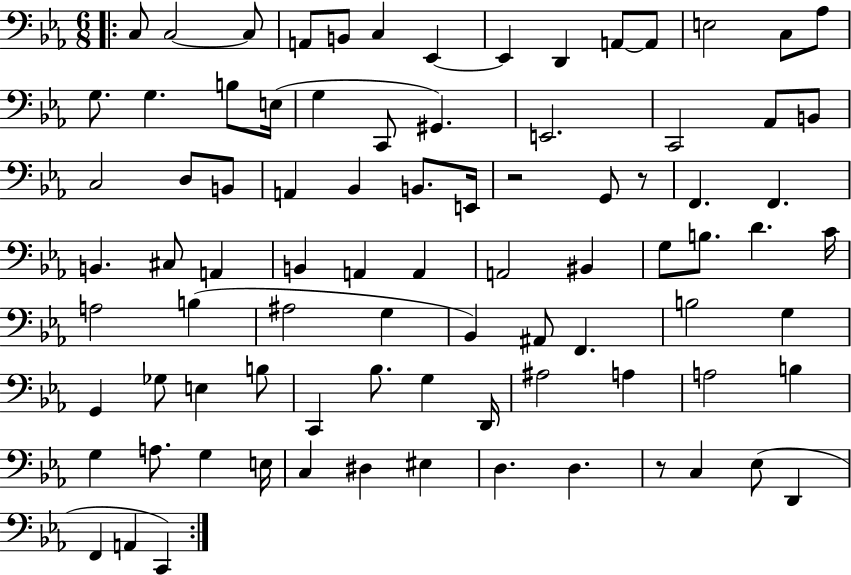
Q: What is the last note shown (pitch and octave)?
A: C2